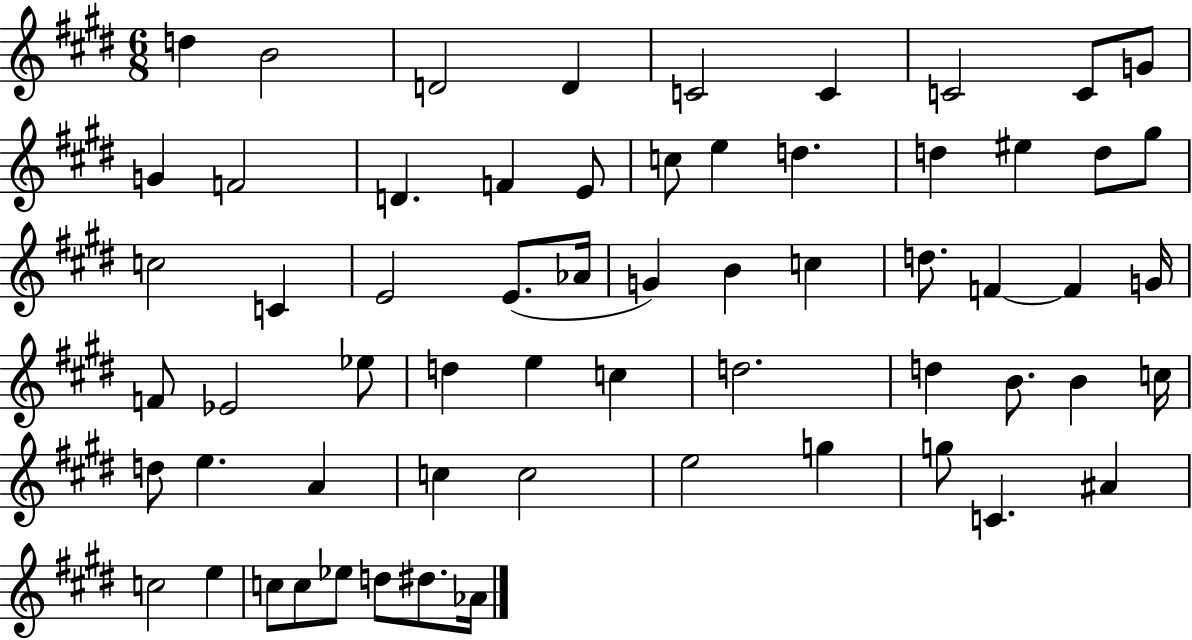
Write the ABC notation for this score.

X:1
T:
M:6/8
L:1/8
K:E
=d2 B4 | =D4 =D2 | =C4 =C2 | =C4 =C =G |
=G2 =F4 | =D3 =F2 E | =c e2 =d3 | =d2 ^e2 =d g |
=c4 =C2 | E4 (E3/2 _A/2 | =G2) B2 =c2 | =d3/2 =F2- =F2 =G/2 |
=F _E4 _e | =d2 e2 =c2 | =d6 | =d2 B3/2 B2 =c/2 |
=d e3 A2 | =c2 =c4 | e4 =g2 | =g =C3 ^A2 |
=c4 e2 | =c =c _e =d ^d3/2 _A/2 |]